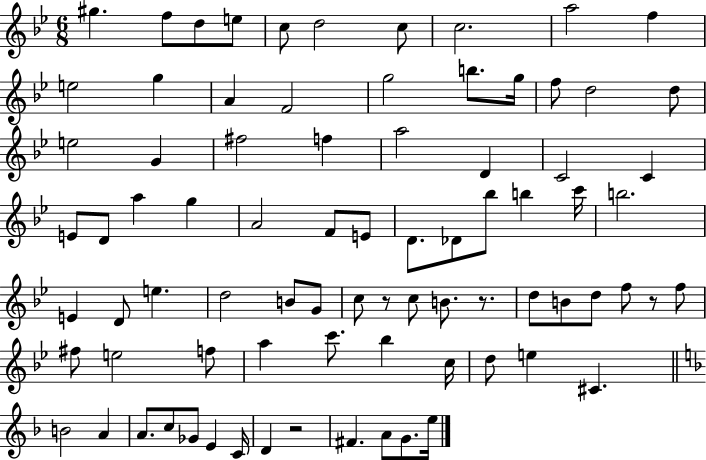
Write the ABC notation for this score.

X:1
T:
M:6/8
L:1/8
K:Bb
^g3 f d =e | c d4 c | c6 | a4 f2 |
=e4 g2 | A2 F4 | g4 =b3/2 g/2 | f d4 d |
=e4 G2 | ^f4 =f2 | a4 D2 | C4 C2 |
=E D a2 g2 | A4 F =E | D3/2 _D b =b2 c'/2 | =b6 |
=E2 D =e3 | d4 =B G | c z c =B3/2 z3/2 | d =B d f z f |
^f =e4 =f | a2 c'3/2 b2 c/2 | d =e2 ^C3 ||
K:Dm
=B4 A2 | A3/2 c _G E2 C/2 | D2 z4 | ^F3 A G3/2 e/2 |]